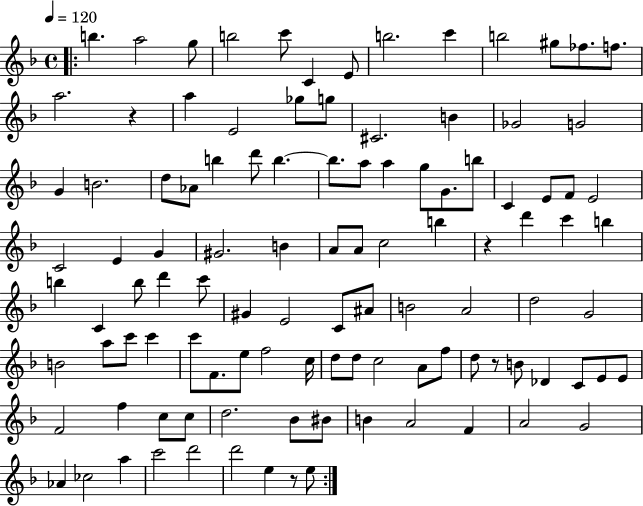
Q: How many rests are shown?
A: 4